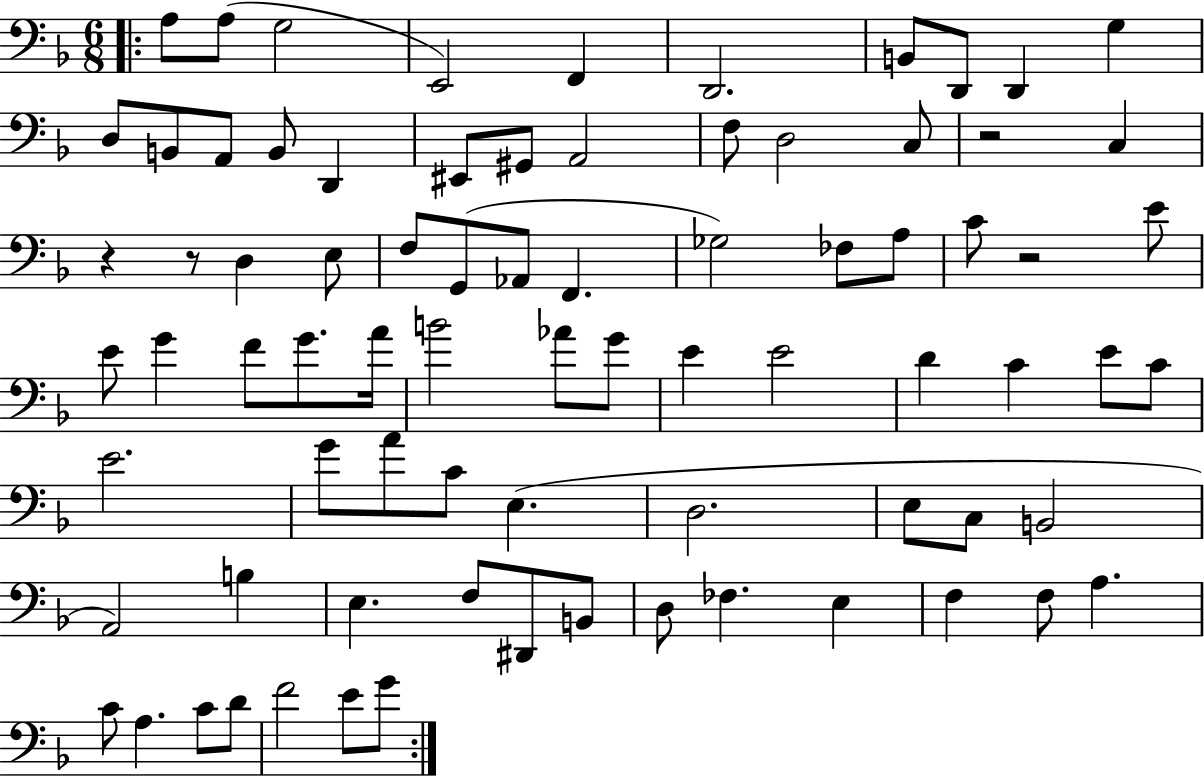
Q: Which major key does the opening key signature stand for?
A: F major